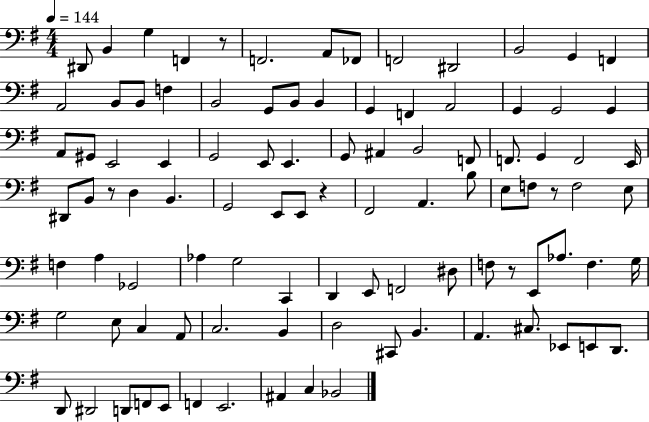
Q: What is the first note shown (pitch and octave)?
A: D#2